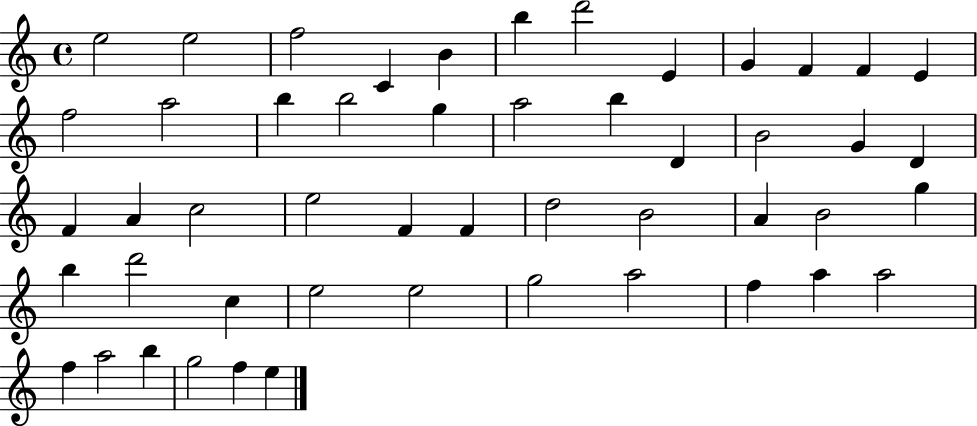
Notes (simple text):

E5/h E5/h F5/h C4/q B4/q B5/q D6/h E4/q G4/q F4/q F4/q E4/q F5/h A5/h B5/q B5/h G5/q A5/h B5/q D4/q B4/h G4/q D4/q F4/q A4/q C5/h E5/h F4/q F4/q D5/h B4/h A4/q B4/h G5/q B5/q D6/h C5/q E5/h E5/h G5/h A5/h F5/q A5/q A5/h F5/q A5/h B5/q G5/h F5/q E5/q